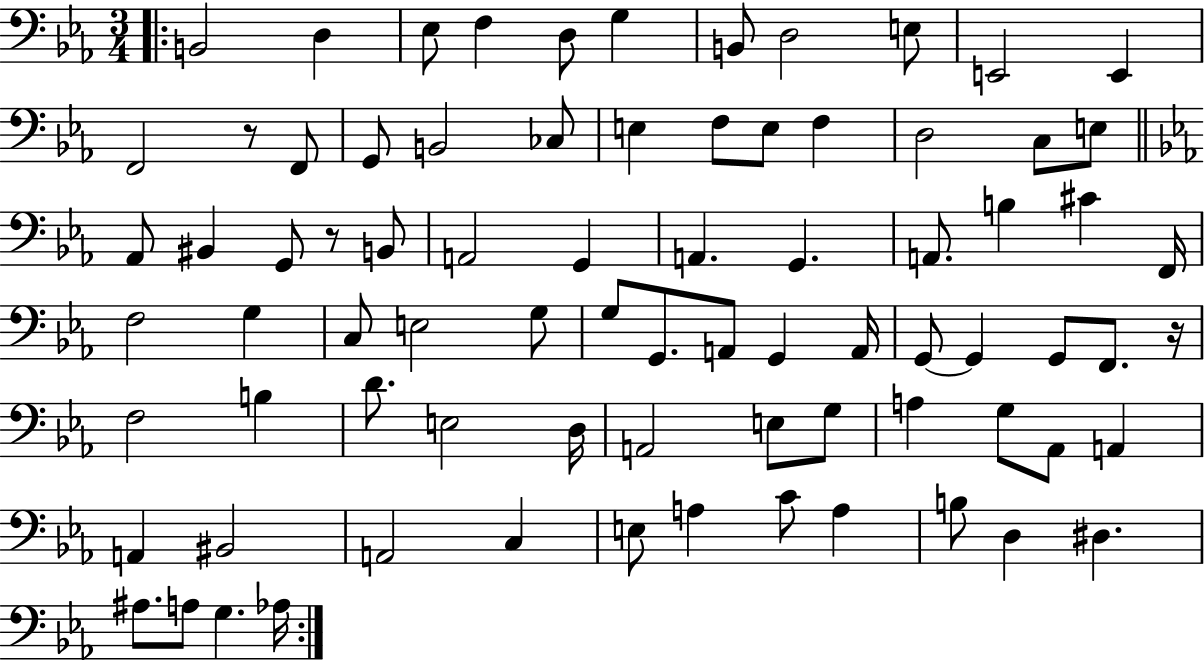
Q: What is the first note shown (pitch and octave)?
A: B2